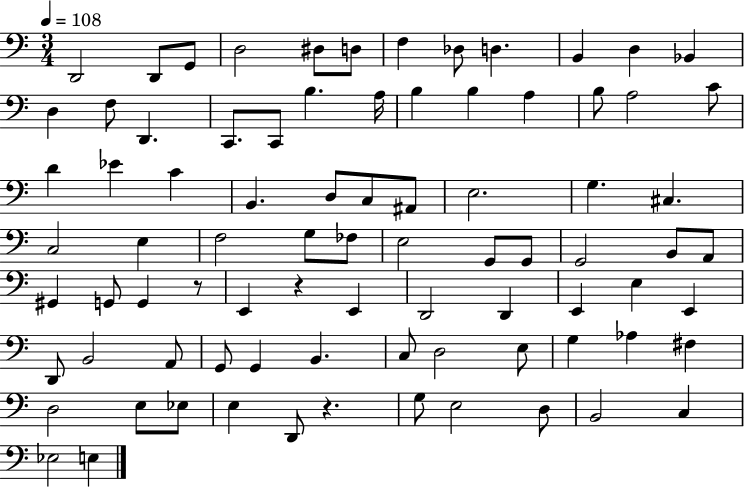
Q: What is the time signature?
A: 3/4